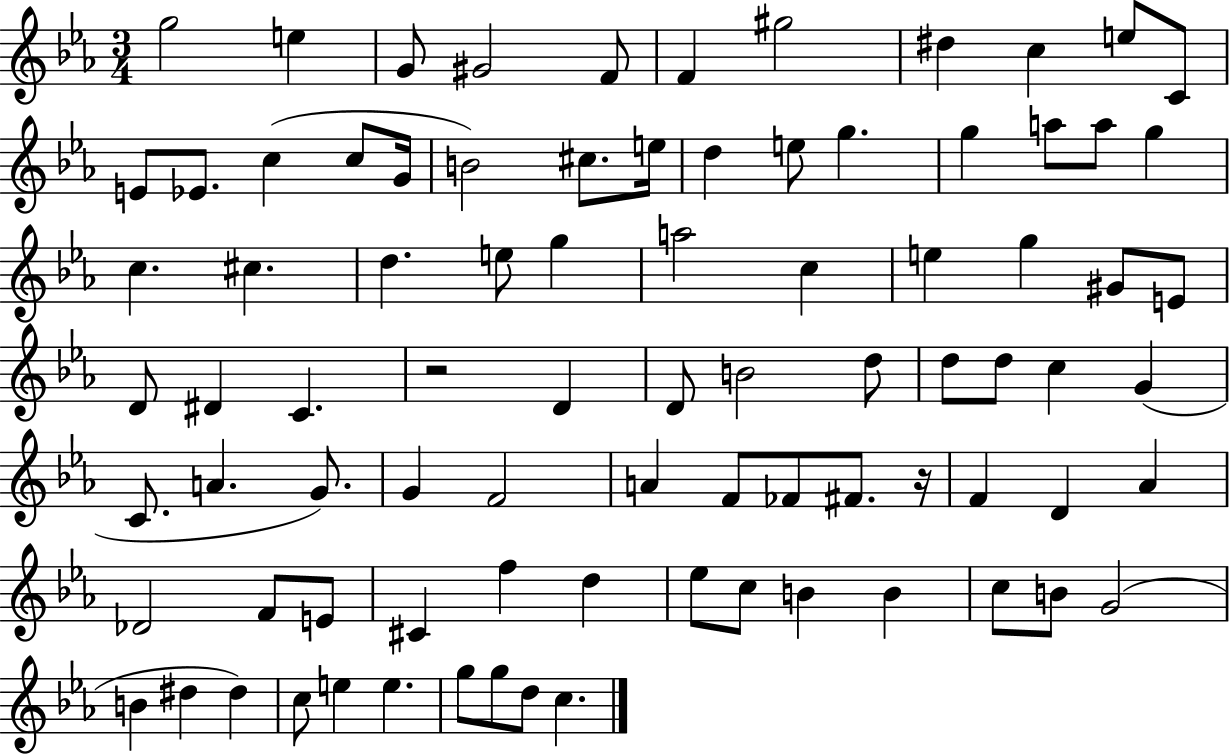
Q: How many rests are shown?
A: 2